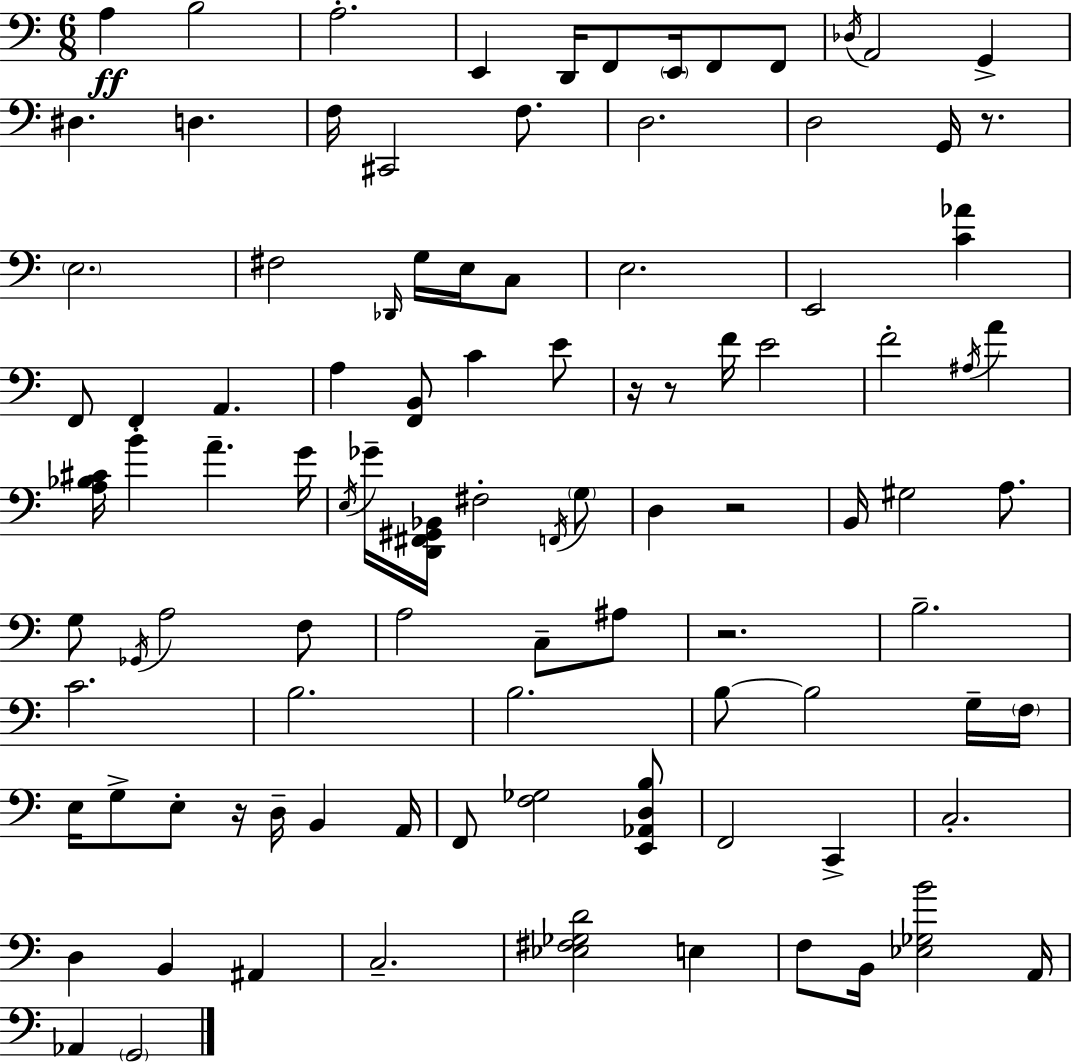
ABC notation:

X:1
T:
M:6/8
L:1/8
K:Am clef=bass
!ff!A,2 B,4 | .A,6 | E,,2 D,,/2 F,, E,,/2 F,, F,, | {/_D,/2} A,,4 !accent!G,,2 |
^D,3 =D,3 | F,/2 ^C,,4 F,3/2 | D,6 | D,4 G,,/2 z3/2 |
E,6 | ^F,4 {_D,,/2} G,/2 E,/2 C, | E,6 | E,,4 [C_A]2 |
F,, F,,2 A,,3 | A,2 [F,,B,,] C2 E | z/2 z F/2 E4 | .F4 {/^A,/2} =A2 |
[A,_B,^C]/2 .=B2 !tenuto!A3 G/2 | {/E,/2} !tenuto!_G/2 [D,,^F,,^G,,_B,,]/2 .^F,4 {/=F,,/2} =G, | D,2 z4 | B,,/2 ^G,4 A,3/2 |
G, {/_G,,/2} A,4 F, | A,4 !tenuto!C, ^A, | z6 | !tenuto!B,6 |
C6 | B,6 | B,6 | B,- B,4 !tenuto!G,/2 F,/2 |
E,/2 !accent!G, .E, z/2 !tenuto!D,/2 B,,2 A,,/2 | F,, [F,_G,]4 [E,,_A,,D,B,] | F,,4 !accent!C,,2 | .C,6 |
D,2 B,,2 ^A,,2 | !tenuto!C,6 | [_E,^F,_G,D]4 =E,2 | F, B,,/2 [_E,_G,B]4 A,,/2 |
_A,,2 G,,4 |]